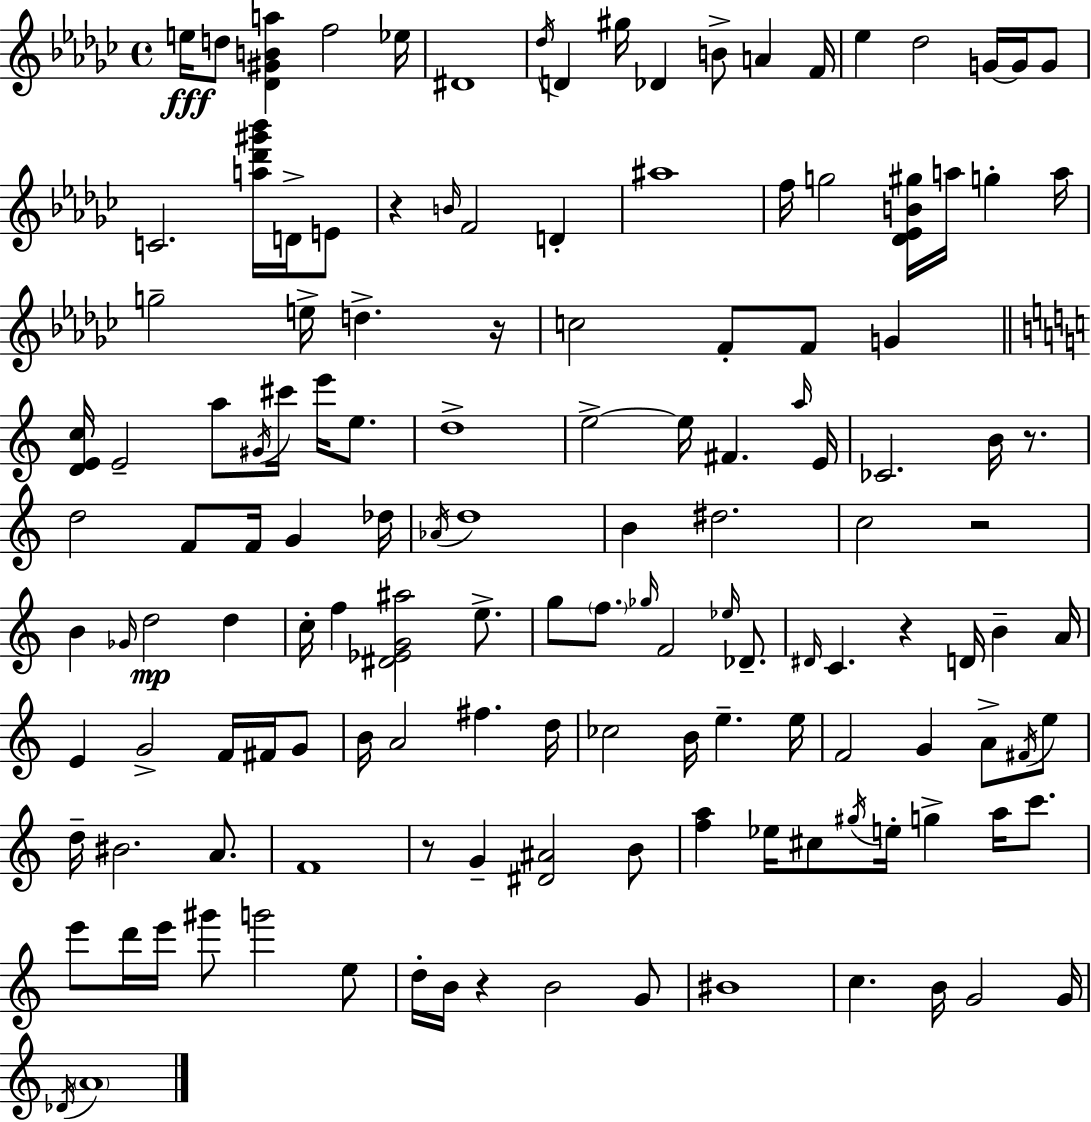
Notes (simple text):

E5/s D5/e [Db4,G#4,B4,A5]/q F5/h Eb5/s D#4/w {Db5/s} D4/q G#5/s Db4/q B4/e A4/q F4/s Eb5/q Db5/h G4/s G4/s G4/e C4/h. [A5,Db6,G#6,Bb6]/s D4/s E4/e R/q {B4/s} F4/h D4/q A#5/w F5/s G5/h [Db4,Eb4,B4,G#5]/s A5/s G5/q A5/s G5/h E5/s D5/q. R/s C5/h F4/e F4/e G4/q [D4,E4,C5]/s E4/h A5/e {G#4/s} C#6/s E6/s E5/e. D5/w E5/h E5/s F#4/q. {A5/s} E4/s Cb4/h. B4/s R/e. D5/h F4/e F4/s G4/q Db5/s {Ab4/s} D5/w B4/q D#5/h. C5/h R/h B4/q {Gb4/s} D5/h D5/q C5/s F5/q [D#4,Eb4,G4,A#5]/h E5/e. G5/e F5/e. {Gb5/s} F4/h {Eb5/s} Db4/e. {D#4/s} C4/q. R/q D4/s B4/q A4/s E4/q G4/h F4/s F#4/s G4/e B4/s A4/h F#5/q. D5/s Cb5/h B4/s E5/q. E5/s F4/h G4/q A4/e {F#4/s} E5/e D5/s B#4/h. A4/e. F4/w R/e G4/q [D#4,A#4]/h B4/e [F5,A5]/q Eb5/s C#5/e {G#5/s} E5/s G5/q A5/s C6/e. E6/e D6/s E6/s G#6/e G6/h E5/e D5/s B4/s R/q B4/h G4/e B#4/w C5/q. B4/s G4/h G4/s {Db4/s} A4/w